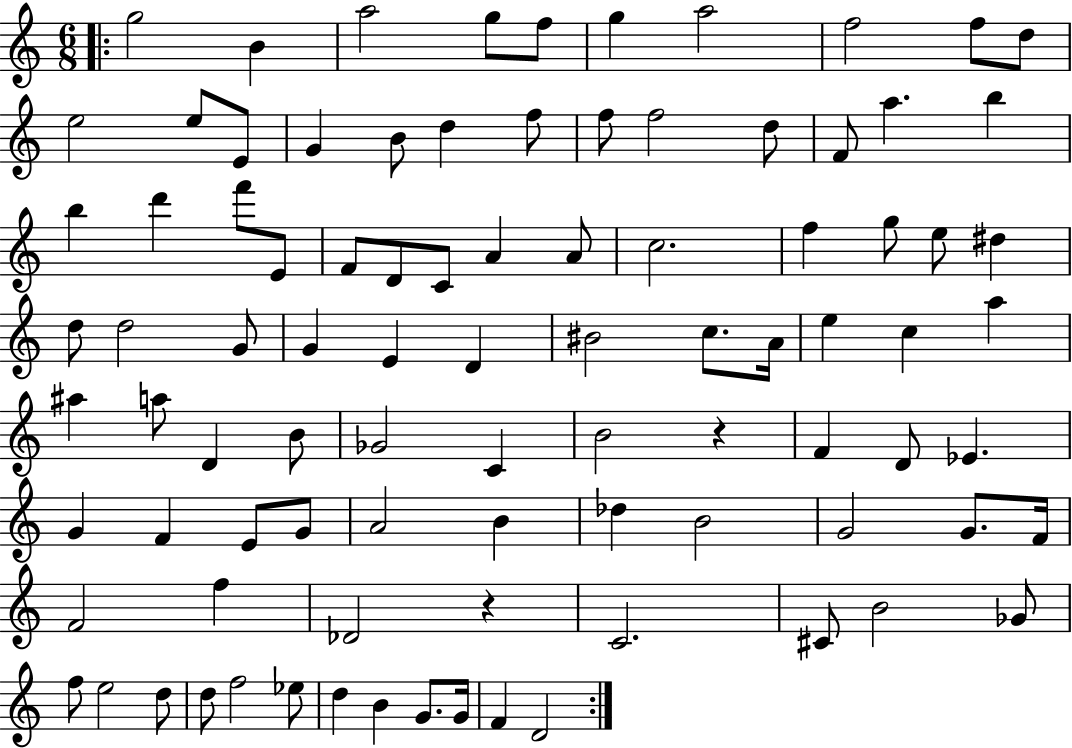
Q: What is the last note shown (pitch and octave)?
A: D4